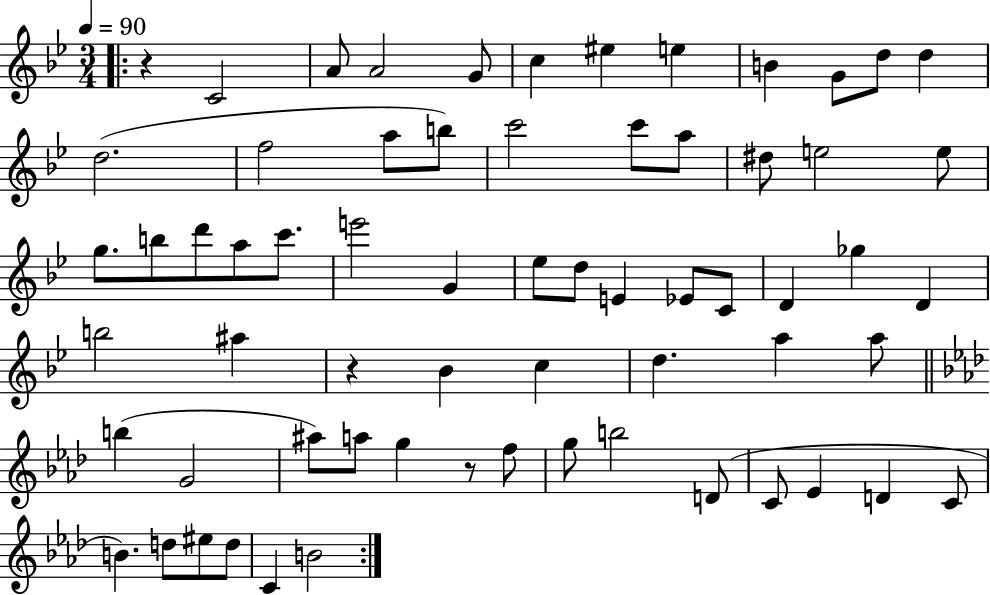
{
  \clef treble
  \numericTimeSignature
  \time 3/4
  \key bes \major
  \tempo 4 = 90
  \repeat volta 2 { \bar ".|:" r4 c'2 | a'8 a'2 g'8 | c''4 eis''4 e''4 | b'4 g'8 d''8 d''4 | \break d''2.( | f''2 a''8 b''8) | c'''2 c'''8 a''8 | dis''8 e''2 e''8 | \break g''8. b''8 d'''8 a''8 c'''8. | e'''2 g'4 | ees''8 d''8 e'4 ees'8 c'8 | d'4 ges''4 d'4 | \break b''2 ais''4 | r4 bes'4 c''4 | d''4. a''4 a''8 | \bar "||" \break \key aes \major b''4( g'2 | ais''8) a''8 g''4 r8 f''8 | g''8 b''2 d'8( | c'8 ees'4 d'4 c'8 | \break b'4.) d''8 eis''8 d''8 | c'4 b'2 | }
}